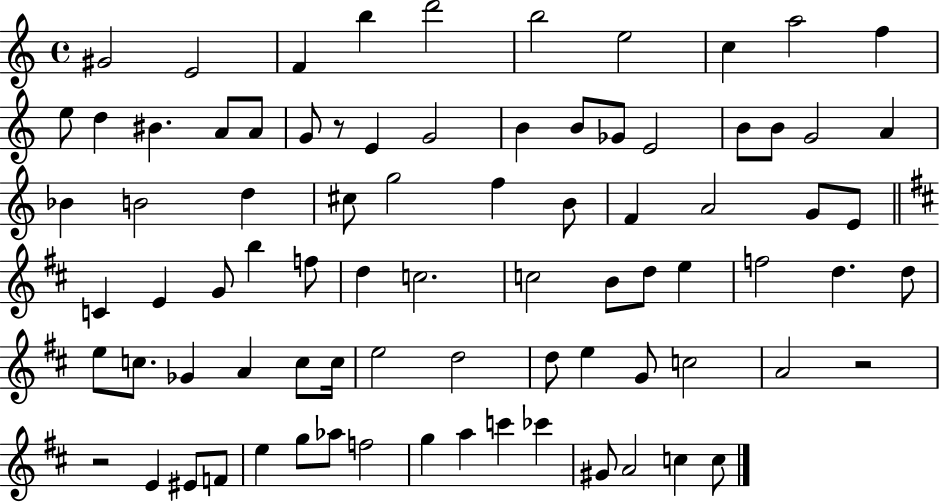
{
  \clef treble
  \time 4/4
  \defaultTimeSignature
  \key c \major
  gis'2 e'2 | f'4 b''4 d'''2 | b''2 e''2 | c''4 a''2 f''4 | \break e''8 d''4 bis'4. a'8 a'8 | g'8 r8 e'4 g'2 | b'4 b'8 ges'8 e'2 | b'8 b'8 g'2 a'4 | \break bes'4 b'2 d''4 | cis''8 g''2 f''4 b'8 | f'4 a'2 g'8 e'8 | \bar "||" \break \key d \major c'4 e'4 g'8 b''4 f''8 | d''4 c''2. | c''2 b'8 d''8 e''4 | f''2 d''4. d''8 | \break e''8 c''8. ges'4 a'4 c''8 c''16 | e''2 d''2 | d''8 e''4 g'8 c''2 | a'2 r2 | \break r2 e'4 eis'8 f'8 | e''4 g''8 aes''8 f''2 | g''4 a''4 c'''4 ces'''4 | gis'8 a'2 c''4 c''8 | \break \bar "|."
}